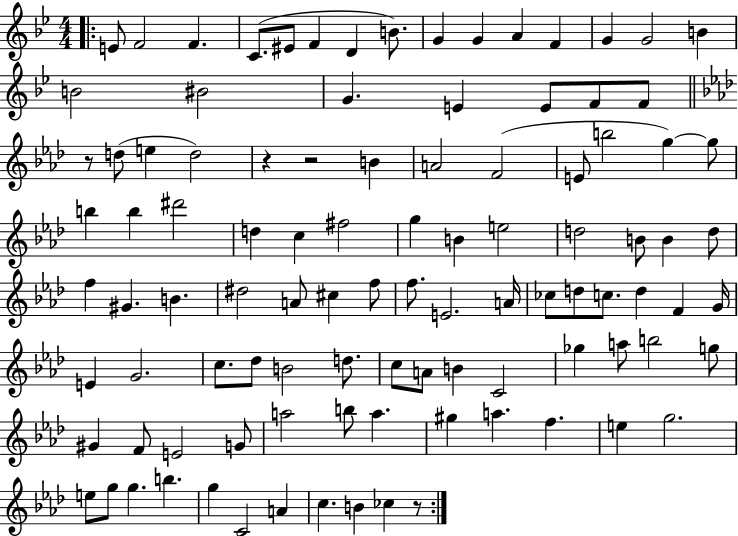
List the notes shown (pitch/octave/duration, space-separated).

E4/e F4/h F4/q. C4/e. E#4/e F4/q D4/q B4/e. G4/q G4/q A4/q F4/q G4/q G4/h B4/q B4/h B#4/h G4/q. E4/q E4/e F4/e F4/e R/e D5/e E5/q D5/h R/q R/h B4/q A4/h F4/h E4/e B5/h G5/q G5/e B5/q B5/q D#6/h D5/q C5/q F#5/h G5/q B4/q E5/h D5/h B4/e B4/q D5/e F5/q G#4/q. B4/q. D#5/h A4/e C#5/q F5/e F5/e. E4/h. A4/s Cb5/e D5/e C5/e. D5/q F4/q G4/s E4/q G4/h. C5/e. Db5/e B4/h D5/e. C5/e A4/e B4/q C4/h Gb5/q A5/e B5/h G5/e G#4/q F4/e E4/h G4/e A5/h B5/e A5/q. G#5/q A5/q. F5/q. E5/q G5/h. E5/e G5/e G5/q. B5/q. G5/q C4/h A4/q C5/q. B4/q Cb5/q R/e